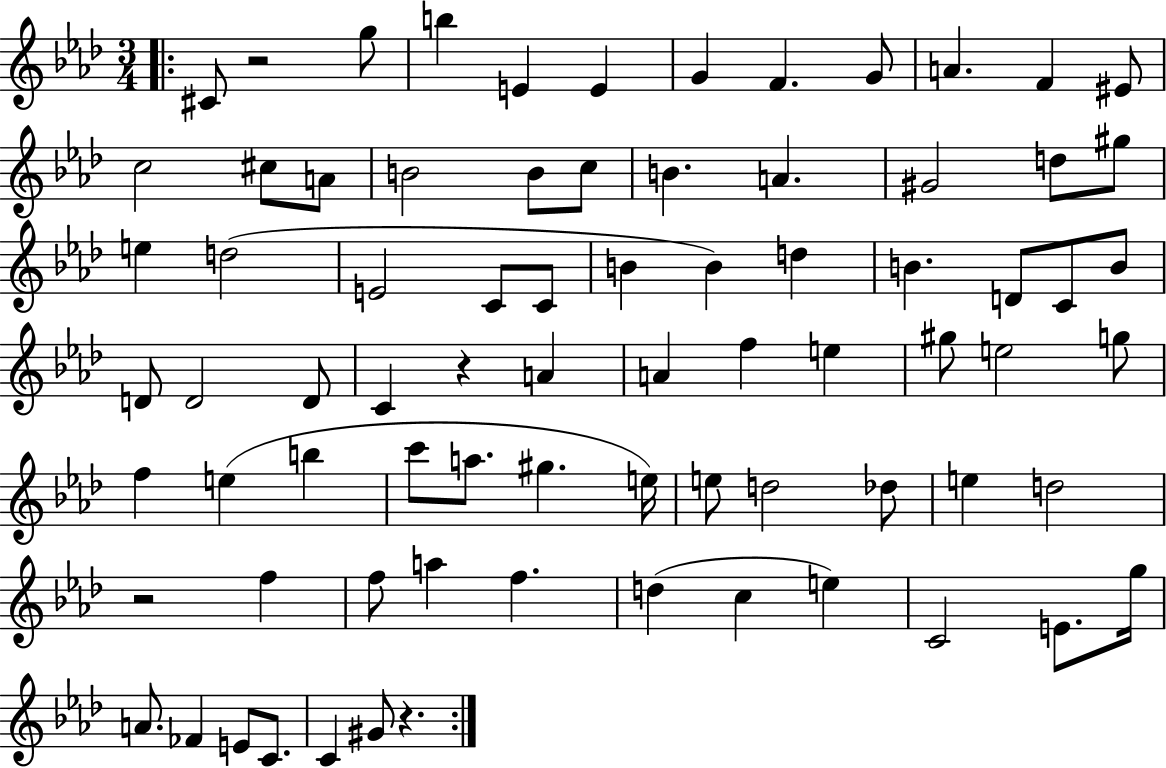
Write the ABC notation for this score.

X:1
T:
M:3/4
L:1/8
K:Ab
|: ^C z4 g | =b2 =E2 =E2 | G2 F3 G | =A3 F2 ^E |
c4 ^c =A | =B4 =B c | =B3 =A3 | ^G4 =d ^g |
=e2 (=d4 | =E4 C C | =B2 =B2) =d2 | =B3 =D C =B |
=D =D4 =D | C2 z2 =A2 | =A2 f2 =e2 | ^g =e4 =g |
f2 (=e2 =b2 | c' =a3/2 ^g3 =e/2) | =e =d4 _d | =e2 =d4 |
z4 f2 | f =a2 f3 | (=d2 c2 =e2) | C4 =E3/2 g/2 |
=A3/2 _F2 =E C3/2 | C2 ^G z3 :|